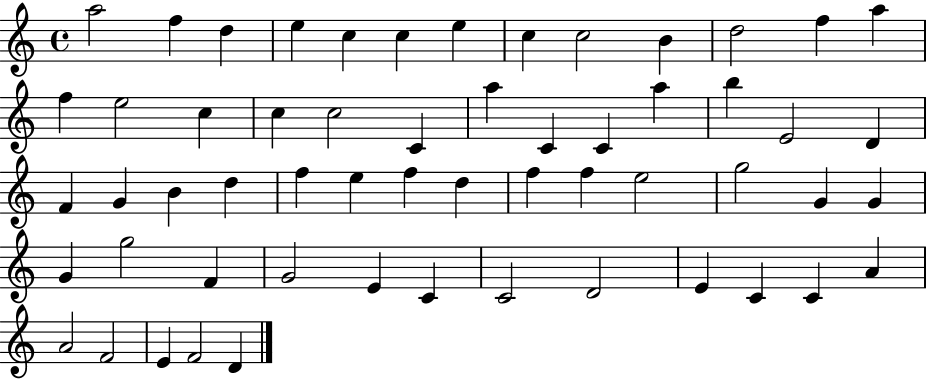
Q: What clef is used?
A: treble